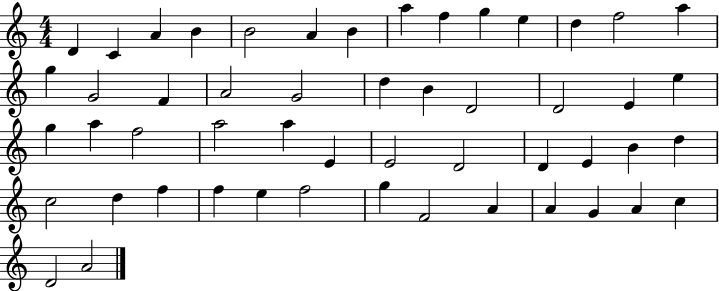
X:1
T:
M:4/4
L:1/8
K:C
D2 C2 A2 B2 | B4 A2 B2 | a2 f2 g2 e2 | d2 f4 a2 |
g2 G4 F2 | A4 G4 | d2 B2 D4 | D4 E2 e2 |
g2 a2 f4 | a4 a2 E2 | E4 D4 | D2 E2 B2 d2 |
c4 d2 f2 | f2 e2 f4 | g2 F4 A2 | A2 G2 A2 c2 |
D4 A4 |]